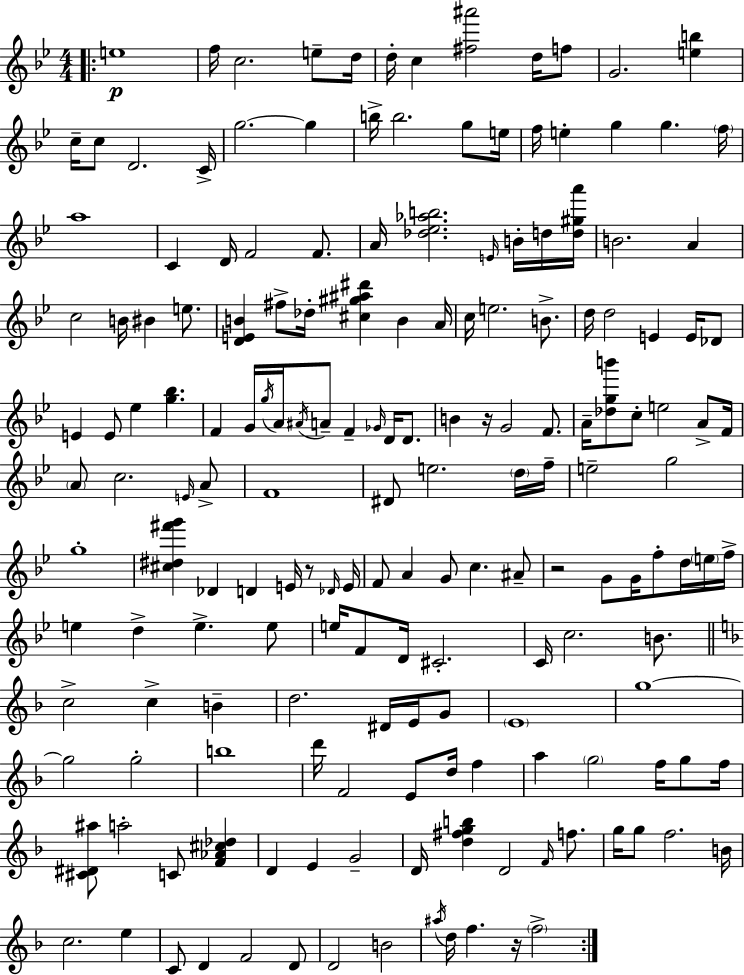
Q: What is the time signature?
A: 4/4